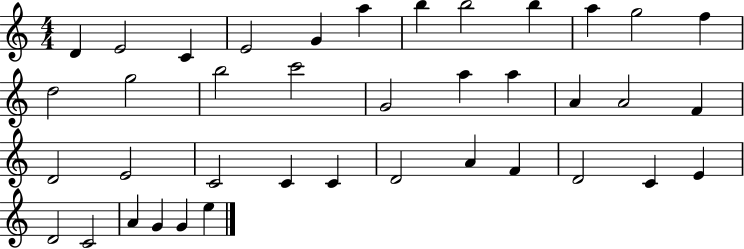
D4/q E4/h C4/q E4/h G4/q A5/q B5/q B5/h B5/q A5/q G5/h F5/q D5/h G5/h B5/h C6/h G4/h A5/q A5/q A4/q A4/h F4/q D4/h E4/h C4/h C4/q C4/q D4/h A4/q F4/q D4/h C4/q E4/q D4/h C4/h A4/q G4/q G4/q E5/q